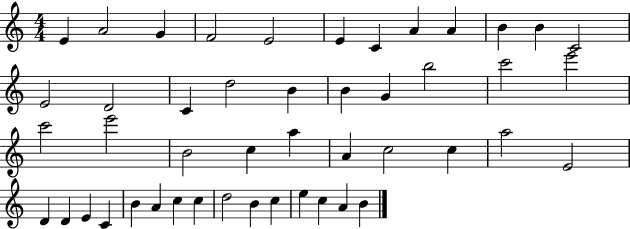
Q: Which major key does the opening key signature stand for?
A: C major